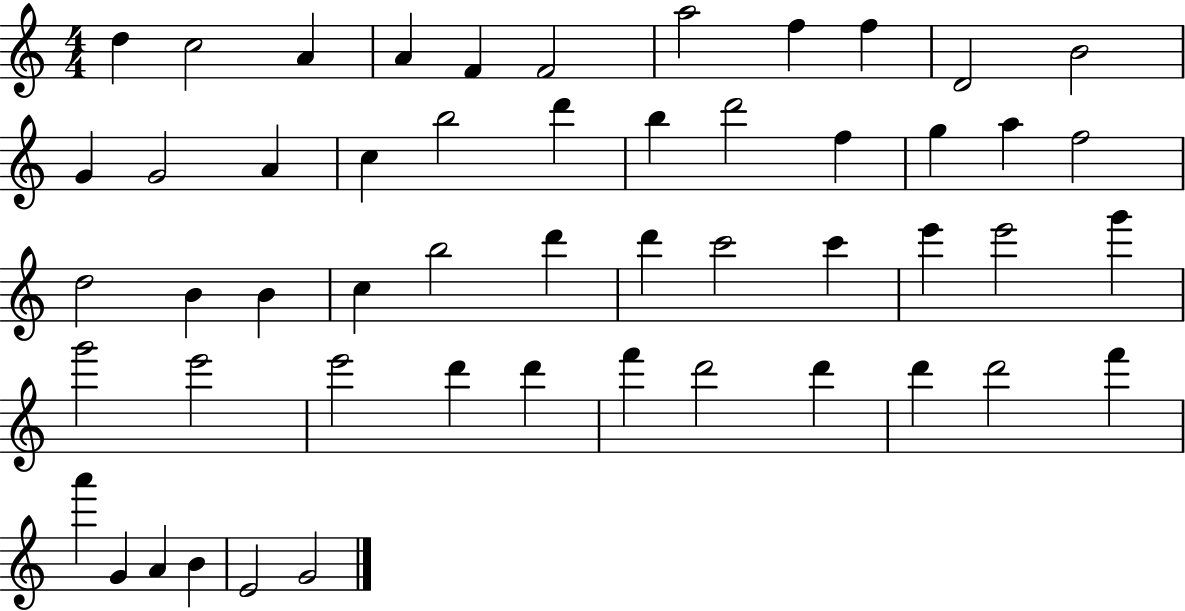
D5/q C5/h A4/q A4/q F4/q F4/h A5/h F5/q F5/q D4/h B4/h G4/q G4/h A4/q C5/q B5/h D6/q B5/q D6/h F5/q G5/q A5/q F5/h D5/h B4/q B4/q C5/q B5/h D6/q D6/q C6/h C6/q E6/q E6/h G6/q G6/h E6/h E6/h D6/q D6/q F6/q D6/h D6/q D6/q D6/h F6/q A6/q G4/q A4/q B4/q E4/h G4/h